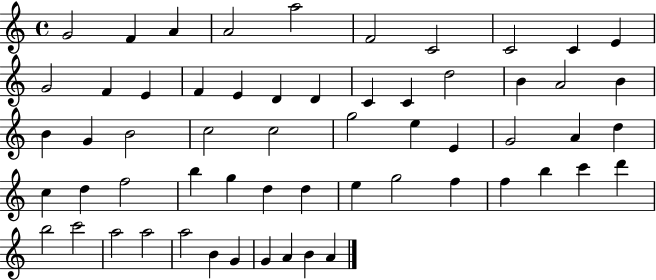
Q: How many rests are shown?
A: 0